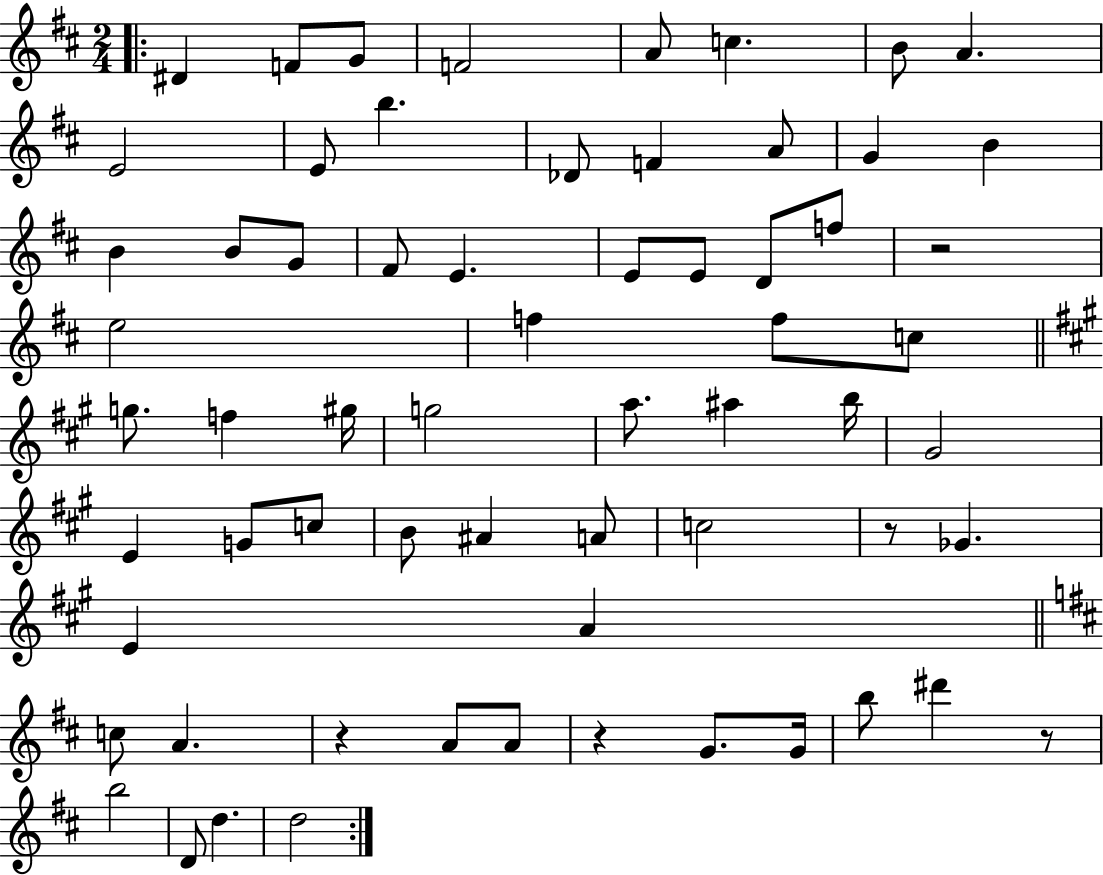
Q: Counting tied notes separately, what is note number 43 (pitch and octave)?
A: A4